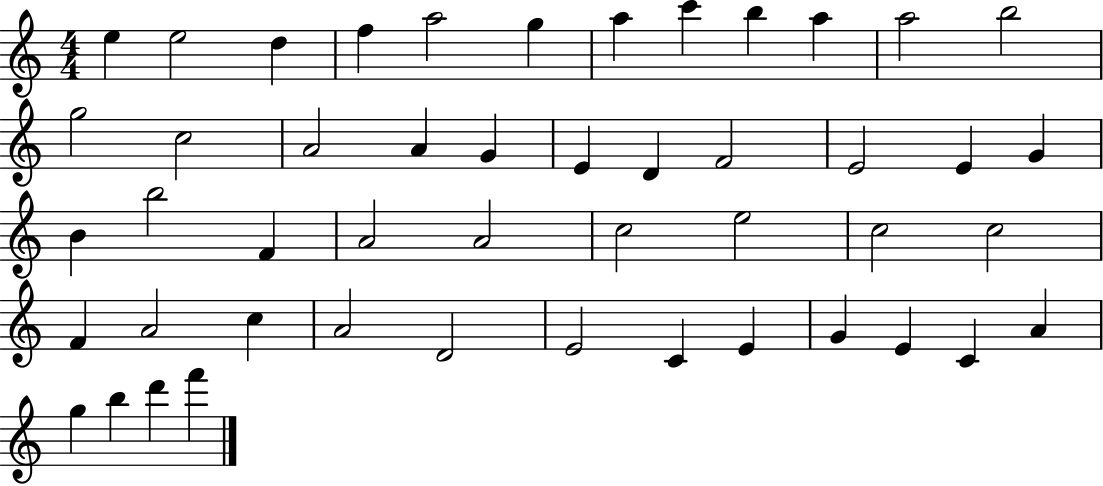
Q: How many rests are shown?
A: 0